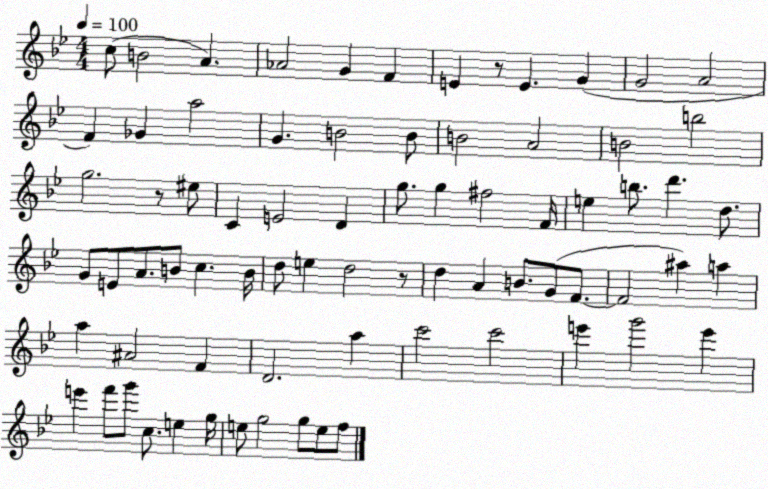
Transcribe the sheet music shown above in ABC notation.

X:1
T:
M:4/4
L:1/8
Q:1/4=100
K:Bb
(c =B4 A3) | _A4 G2 F2 | =E2 z =E3 (G2 | G4 A4 |
F2) _G2 a4 | G3 =B4 =B | =B4 A4 | =B4 =b4 |
g6 z ^e | C2 =E4 D2 | g3/2 g2 ^f4 =F/2 | =e2 =b3/2 d'3 d3/2 |
G =E A3/2 =B c3 =B/2 | d =e2 d4 z | d2 A2 =B3/2 (G F3/2- | F4 ^a2) =a2 |
a2 ^A4 F2 | D6 a2 | c'4 c'4 | =e'2 g'4 =e'2 |
=e'2 f' g' c3/2 =e2 g/2 | =e g4 g =e f |]